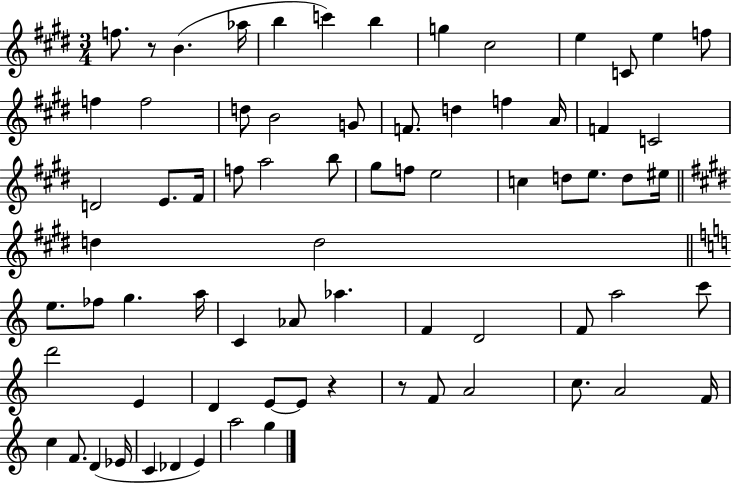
F5/e. R/e B4/q. Ab5/s B5/q C6/q B5/q G5/q C#5/h E5/q C4/e E5/q F5/e F5/q F5/h D5/e B4/h G4/e F4/e. D5/q F5/q A4/s F4/q C4/h D4/h E4/e. F#4/s F5/e A5/h B5/e G#5/e F5/e E5/h C5/q D5/e E5/e. D5/e E#5/s D5/q D5/h E5/e. Fb5/e G5/q. A5/s C4/q Ab4/e Ab5/q. F4/q D4/h F4/e A5/h C6/e D6/h E4/q D4/q E4/e E4/e R/q R/e F4/e A4/h C5/e. A4/h F4/s C5/q F4/e. D4/q Eb4/s C4/q Db4/q E4/q A5/h G5/q